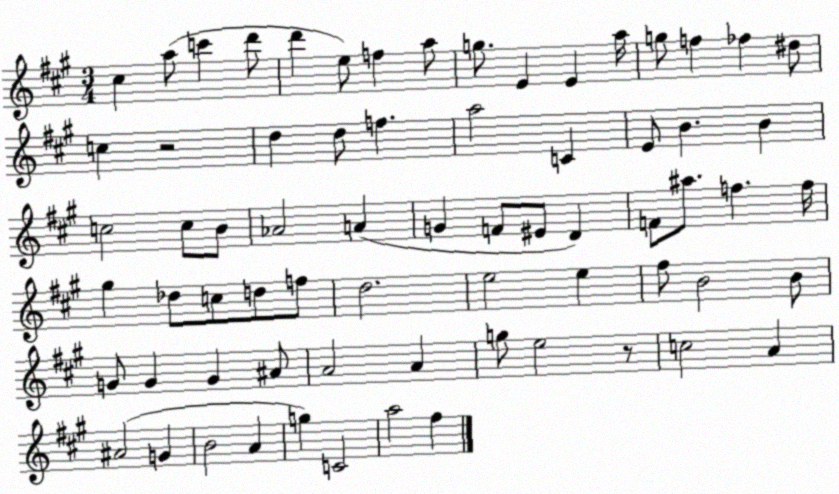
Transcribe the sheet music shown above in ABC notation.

X:1
T:
M:3/4
L:1/8
K:A
c2 (a =c'2 d' | d'2 e) =f2 a | =g3/2 E2 E2 a/2 | =g =f2 _f2 ^d |
=c2 z4 | d2 d =f3 | a4 =C2 | E B3 B2 |
=c4 =c B | _A4 (=A2 | =G2 =F ^E D2) | =F ^a3/2 =f3 =f/2 |
g2 _d =c =d =f | d6 | e4 e2 | f B4 B |
=G =G2 =G2 ^A | A4 A2 | =g e4 z | =c4 A2 |
(^A4 =G2 | B4 A2 | =g2) =C4 | a4 f2 |]